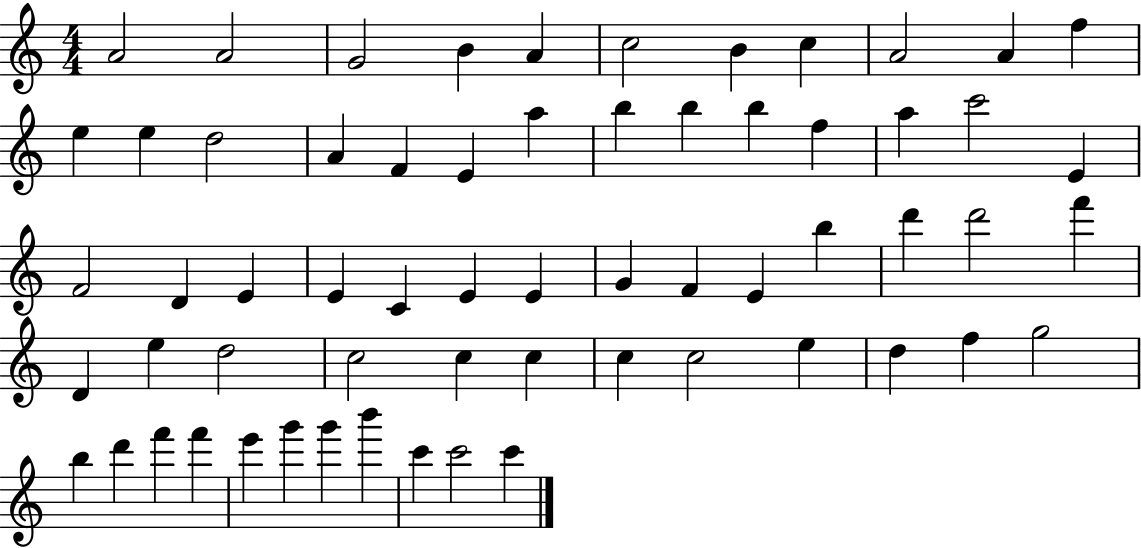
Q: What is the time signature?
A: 4/4